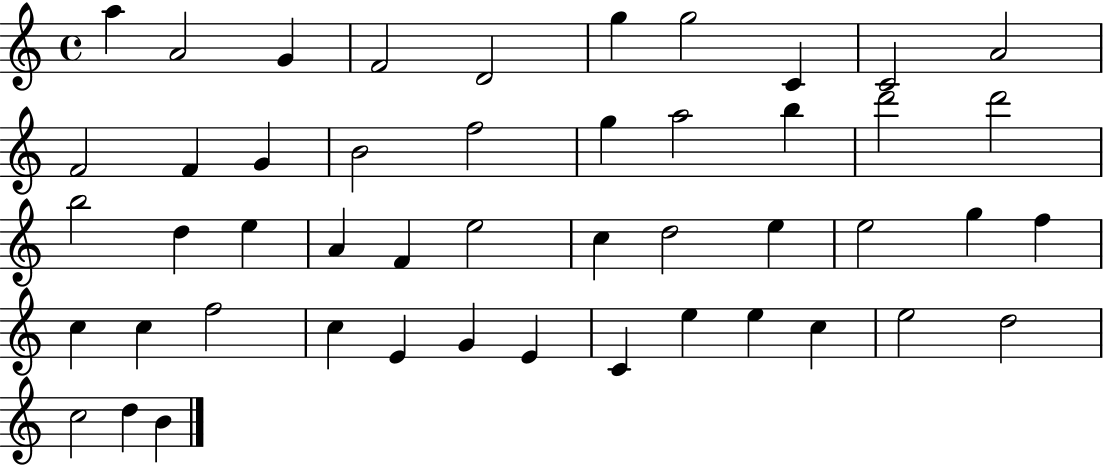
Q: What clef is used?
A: treble